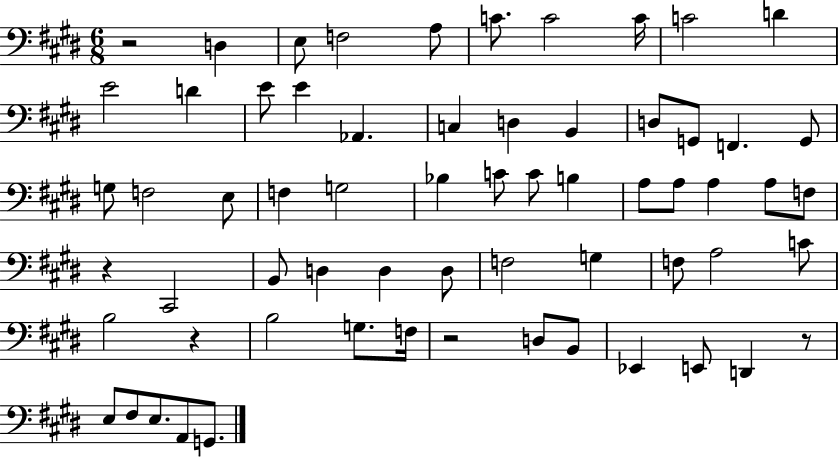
{
  \clef bass
  \numericTimeSignature
  \time 6/8
  \key e \major
  r2 d4 | e8 f2 a8 | c'8. c'2 c'16 | c'2 d'4 | \break e'2 d'4 | e'8 e'4 aes,4. | c4 d4 b,4 | d8 g,8 f,4. g,8 | \break g8 f2 e8 | f4 g2 | bes4 c'8 c'8 b4 | a8 a8 a4 a8 f8 | \break r4 cis,2 | b,8 d4 d4 d8 | f2 g4 | f8 a2 c'8 | \break b2 r4 | b2 g8. f16 | r2 d8 b,8 | ees,4 e,8 d,4 r8 | \break e8 fis8 e8. a,8 g,8. | \bar "|."
}